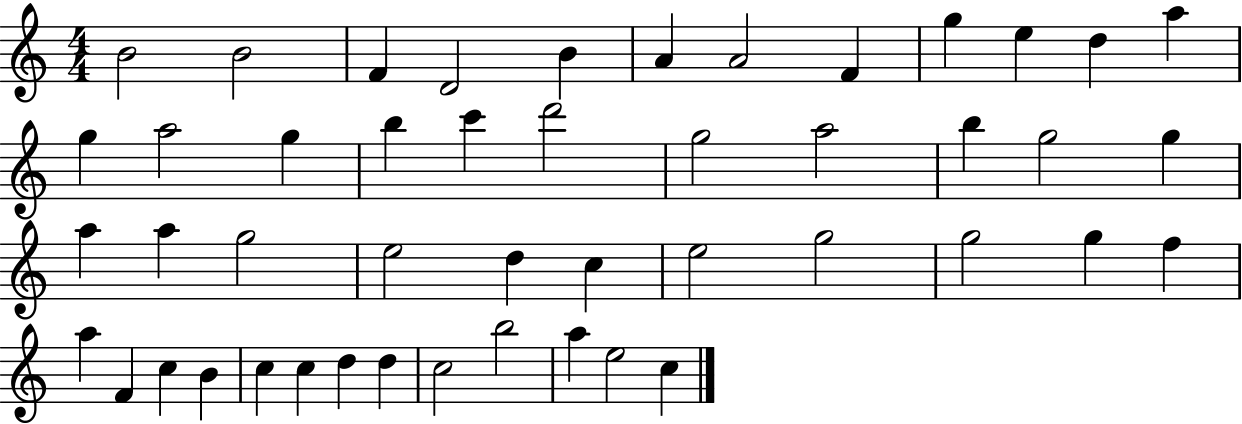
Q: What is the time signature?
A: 4/4